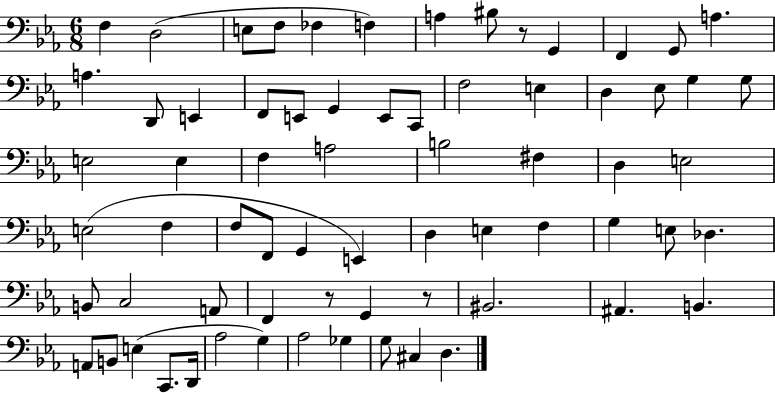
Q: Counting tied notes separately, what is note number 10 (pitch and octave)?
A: F2